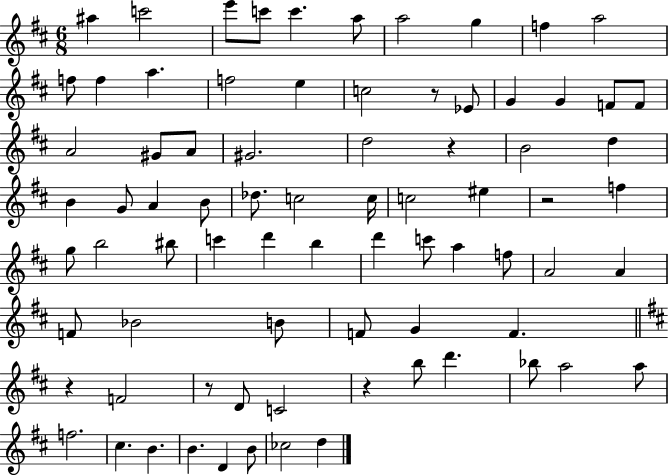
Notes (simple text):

A#5/q C6/h E6/e C6/e C6/q. A5/e A5/h G5/q F5/q A5/h F5/e F5/q A5/q. F5/h E5/q C5/h R/e Eb4/e G4/q G4/q F4/e F4/e A4/h G#4/e A4/e G#4/h. D5/h R/q B4/h D5/q B4/q G4/e A4/q B4/e Db5/e. C5/h C5/s C5/h E#5/q R/h F5/q G5/e B5/h B#5/e C6/q D6/q B5/q D6/q C6/e A5/q F5/e A4/h A4/q F4/e Bb4/h B4/e F4/e G4/q F4/q. R/q F4/h R/e D4/e C4/h R/q B5/e D6/q. Bb5/e A5/h A5/e F5/h. C#5/q. B4/q. B4/q. D4/q B4/e Cb5/h D5/q